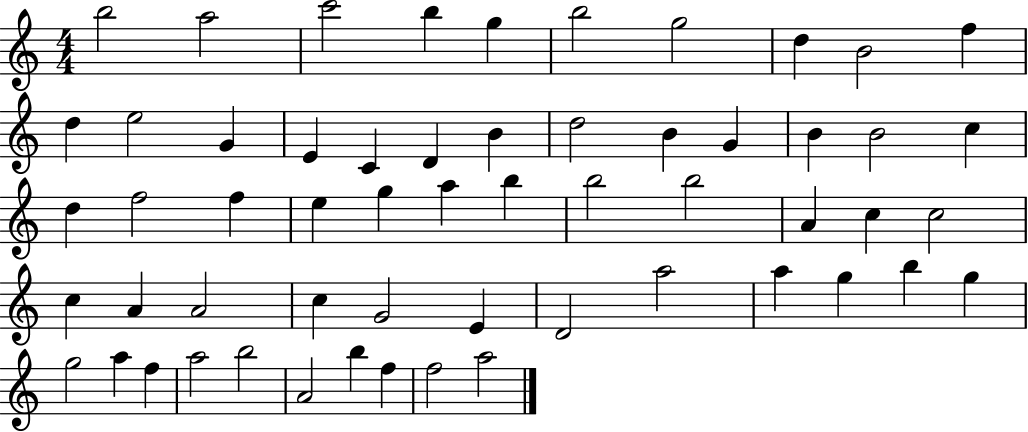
B5/h A5/h C6/h B5/q G5/q B5/h G5/h D5/q B4/h F5/q D5/q E5/h G4/q E4/q C4/q D4/q B4/q D5/h B4/q G4/q B4/q B4/h C5/q D5/q F5/h F5/q E5/q G5/q A5/q B5/q B5/h B5/h A4/q C5/q C5/h C5/q A4/q A4/h C5/q G4/h E4/q D4/h A5/h A5/q G5/q B5/q G5/q G5/h A5/q F5/q A5/h B5/h A4/h B5/q F5/q F5/h A5/h